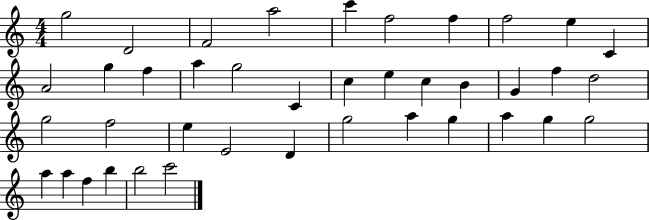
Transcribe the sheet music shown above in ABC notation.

X:1
T:
M:4/4
L:1/8
K:C
g4 D4 | F4 a4 | c'2 f4 f2 | f4 e2 C2 |
A4 g2 f2 | a2 g4 C2 | c2 e2 c2 B2 | G2 f2 d4 |
g4 f4 | e2 E4 D2 | g4 a2 g2 | a2 g2 g4 |
a2 a2 f2 b2 | b4 c'4 |]